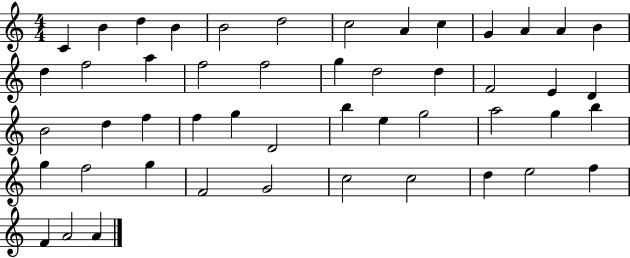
C4/q B4/q D5/q B4/q B4/h D5/h C5/h A4/q C5/q G4/q A4/q A4/q B4/q D5/q F5/h A5/q F5/h F5/h G5/q D5/h D5/q F4/h E4/q D4/q B4/h D5/q F5/q F5/q G5/q D4/h B5/q E5/q G5/h A5/h G5/q B5/q G5/q F5/h G5/q F4/h G4/h C5/h C5/h D5/q E5/h F5/q F4/q A4/h A4/q